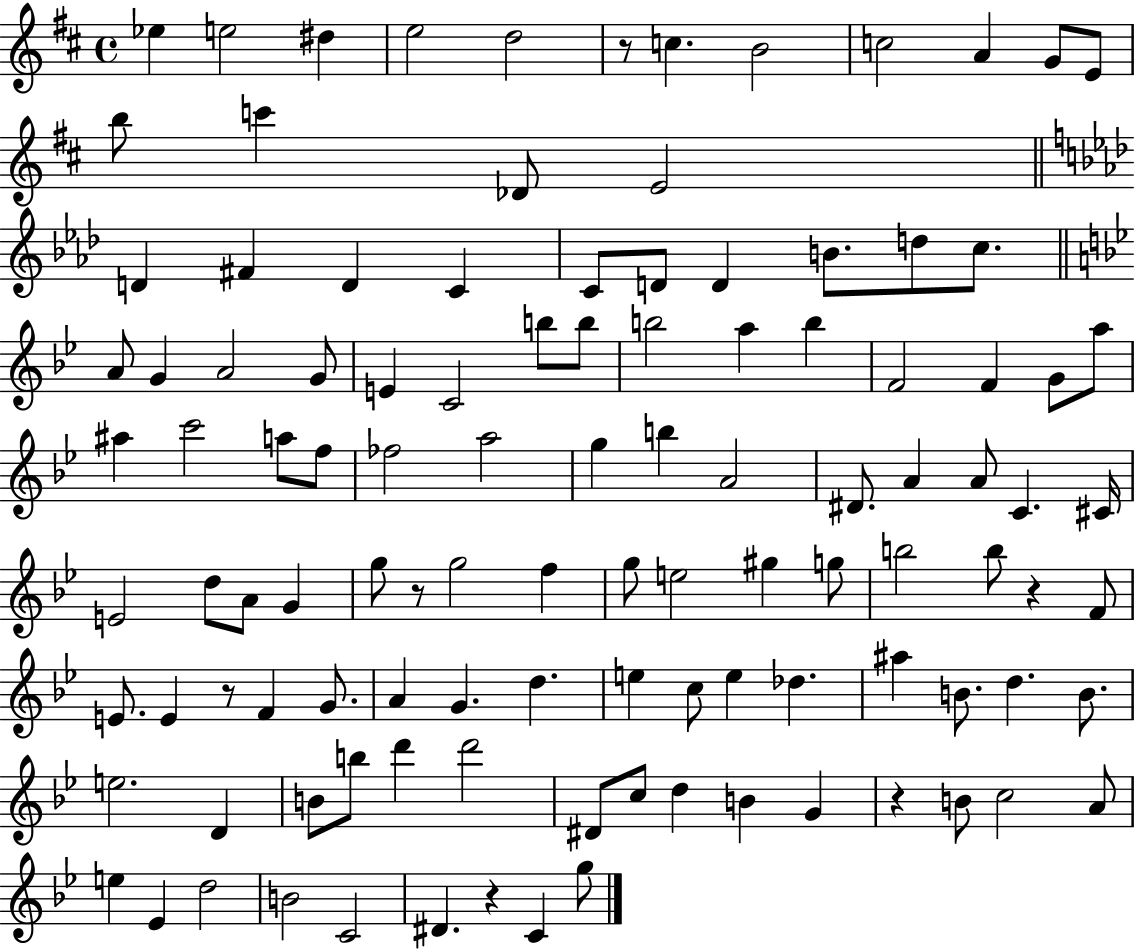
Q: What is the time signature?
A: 4/4